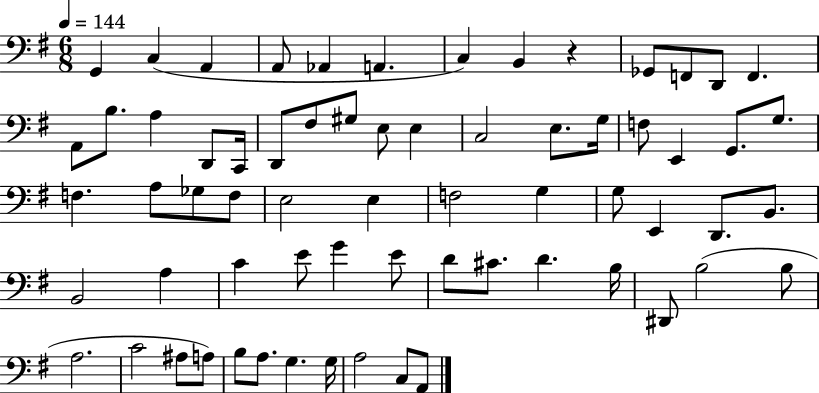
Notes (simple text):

G2/q C3/q A2/q A2/e Ab2/q A2/q. C3/q B2/q R/q Gb2/e F2/e D2/e F2/q. A2/e B3/e. A3/q D2/e C2/s D2/e F#3/e G#3/e E3/e E3/q C3/h E3/e. G3/s F3/e E2/q G2/e. G3/e. F3/q. A3/e Gb3/e F3/e E3/h E3/q F3/h G3/q G3/e E2/q D2/e. B2/e. B2/h A3/q C4/q E4/e G4/q E4/e D4/e C#4/e. D4/q. B3/s D#2/e B3/h B3/e A3/h. C4/h A#3/e A3/e B3/e A3/e. G3/q. G3/s A3/h C3/e A2/e